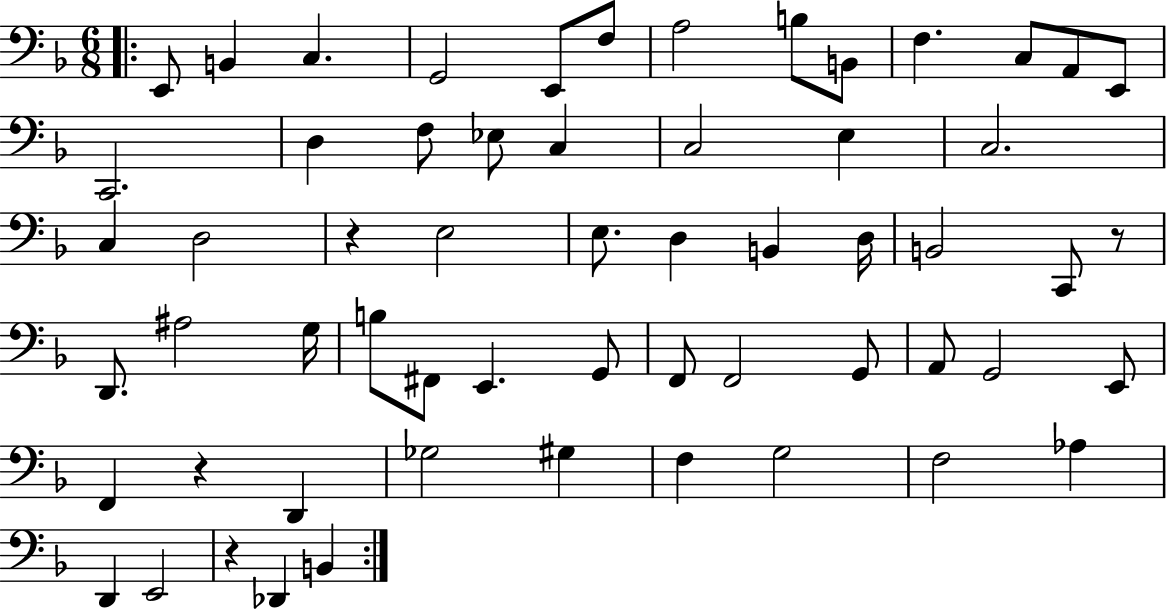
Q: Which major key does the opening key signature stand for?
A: F major